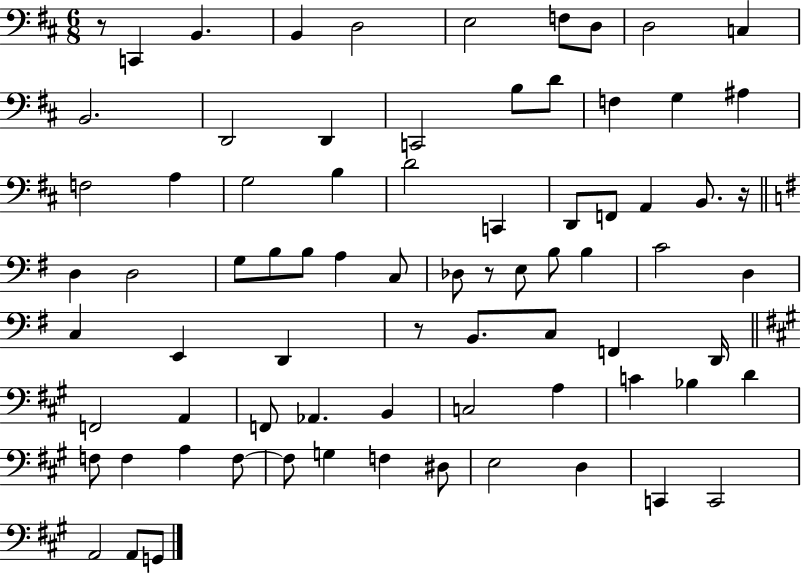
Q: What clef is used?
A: bass